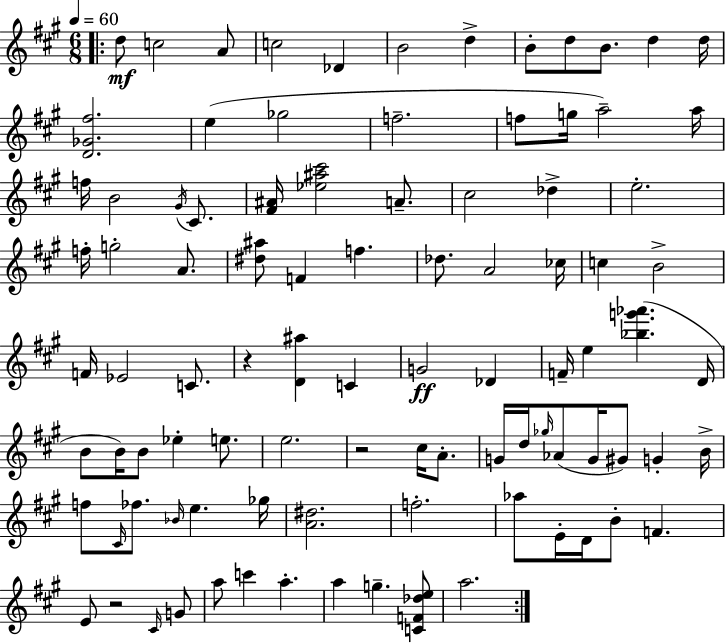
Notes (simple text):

D5/e C5/h A4/e C5/h Db4/q B4/h D5/q B4/e D5/e B4/e. D5/q D5/s [D4,Gb4,F#5]/h. E5/q Gb5/h F5/h. F5/e G5/s A5/h A5/s F5/s B4/h {G#4/s} C#4/e. [F#4,A#4]/s [Eb5,A#5,C#6]/h A4/e. C#5/h Db5/q E5/h. F5/s G5/h A4/e. [D#5,A#5]/e F4/q F5/q. Db5/e. A4/h Cb5/s C5/q B4/h F4/s Eb4/h C4/e. R/q [D4,A#5]/q C4/q G4/h Db4/q F4/s E5/q [Bb5,G6,Ab6]/q. D4/s B4/e B4/s B4/e Eb5/q E5/e. E5/h. R/h C#5/s A4/e. G4/s D5/s {Gb5/s} Ab4/e G4/s G#4/e G4/q B4/s F5/e {C#4/s} Fb5/e. {Bb4/s} E5/q. Gb5/s [A4,D#5]/h. F5/h. Ab5/e E4/s D4/s B4/e F4/q. E4/e R/h {C#4/s} G4/e A5/e C6/q A5/q. A5/q G5/q. [C4,F4,Db5,E5]/e A5/h.